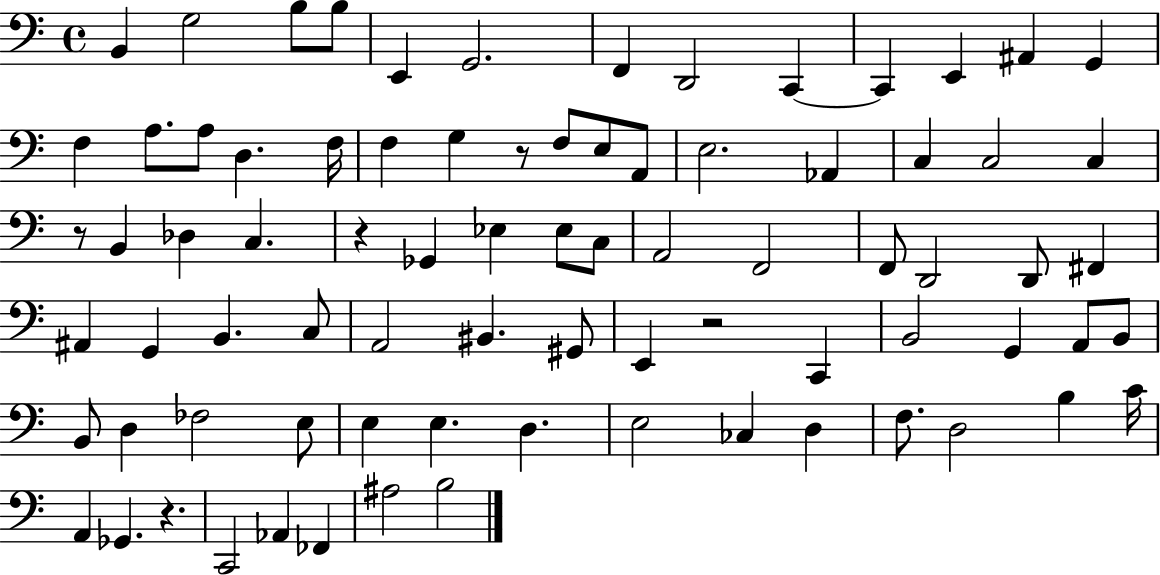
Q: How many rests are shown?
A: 5